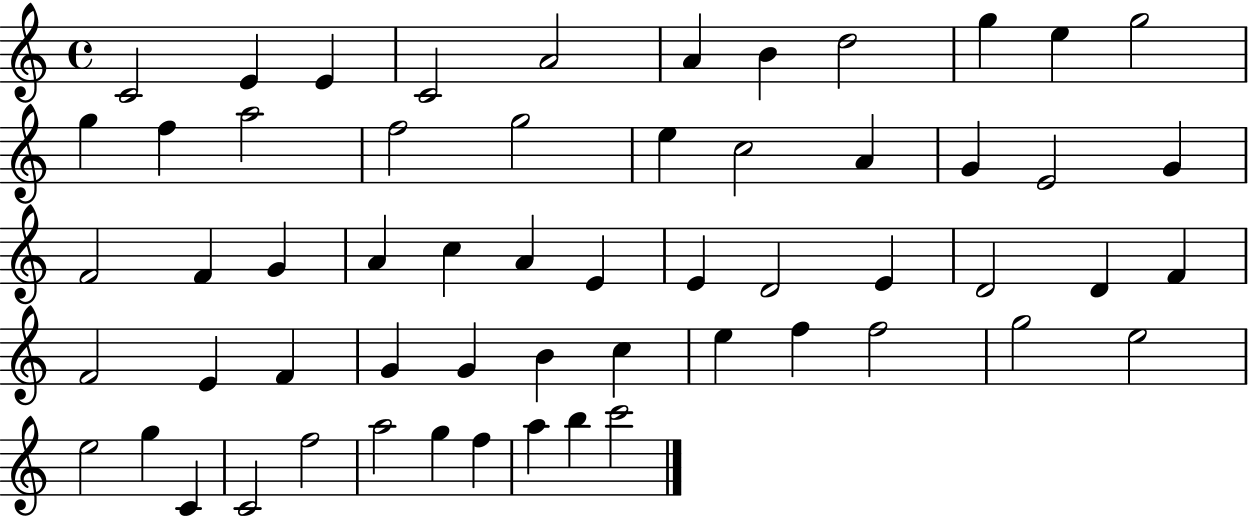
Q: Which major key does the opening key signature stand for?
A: C major